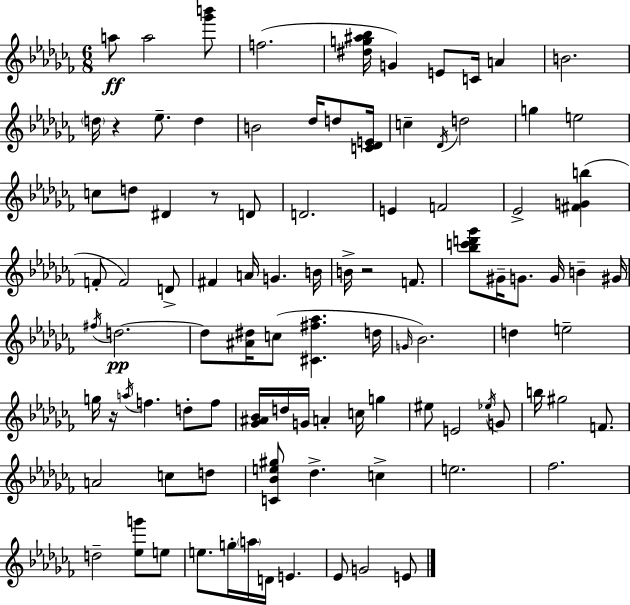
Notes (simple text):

A5/e A5/h [Gb6,B6]/e F5/h. [D#5,G5,A#5,Bb5]/s G4/q E4/e C4/s A4/q B4/h. D5/s R/q Eb5/e. D5/q B4/h Db5/s D5/e [C4,Db4,E4]/s C5/q {Db4/s} D5/h G5/q E5/h C5/e D5/e D#4/q R/e D4/e D4/h. E4/q F4/h Eb4/h [F#4,G4,B5]/q F4/e F4/h D4/e F#4/q A4/s G4/q. B4/s B4/s R/h F4/e. [Bb5,C6,D6,Gb6]/e G#4/s G4/e. G4/s B4/q G#4/s {F#5/s} D5/h. D5/e [A#4,D#5]/s C5/e [C#4,F#5,Ab5]/q. D5/s {G4/s} Bb4/h. D5/q E5/h G5/s R/s {A5/s} F5/q. D5/e F5/e [Gb4,A#4,Bb4]/s D5/s G4/s A4/q C5/s G5/q E#5/e E4/h {Eb5/s} G4/e B5/s G#5/h F4/e. A4/h C5/e D5/e [C4,Bb4,E5,G#5]/e Db5/q. C5/q E5/h. Fb5/h. D5/h [Eb5,G6]/e E5/e E5/e. G5/s A5/s D4/s E4/q. Eb4/e G4/h E4/e